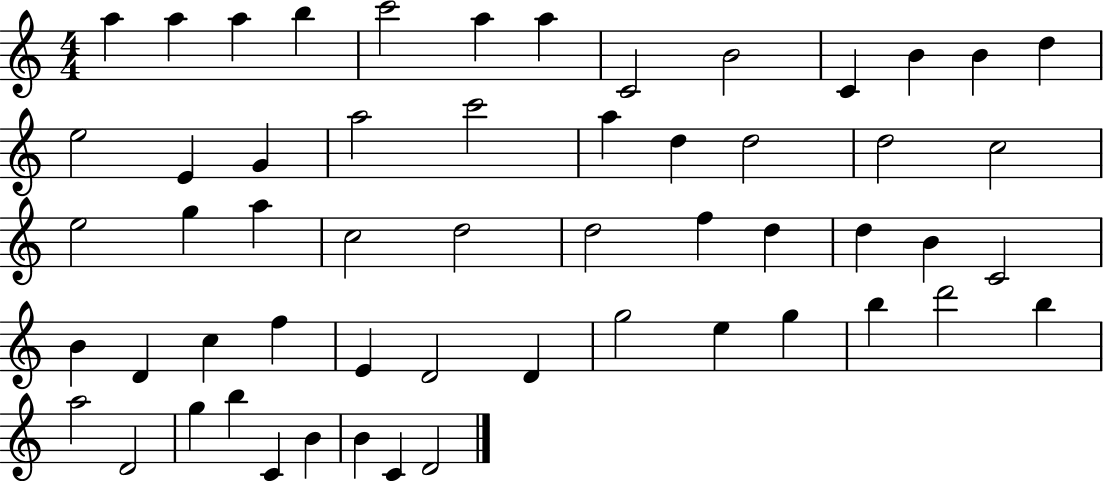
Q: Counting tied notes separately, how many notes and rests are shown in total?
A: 56